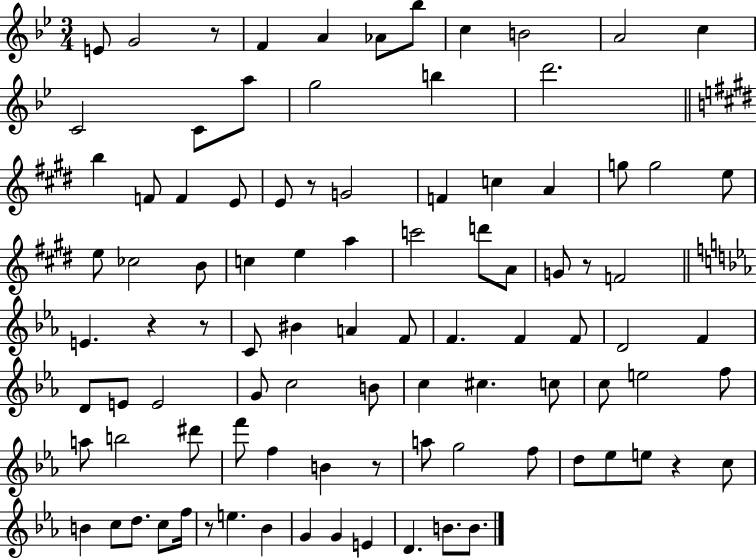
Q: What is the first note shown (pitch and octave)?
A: E4